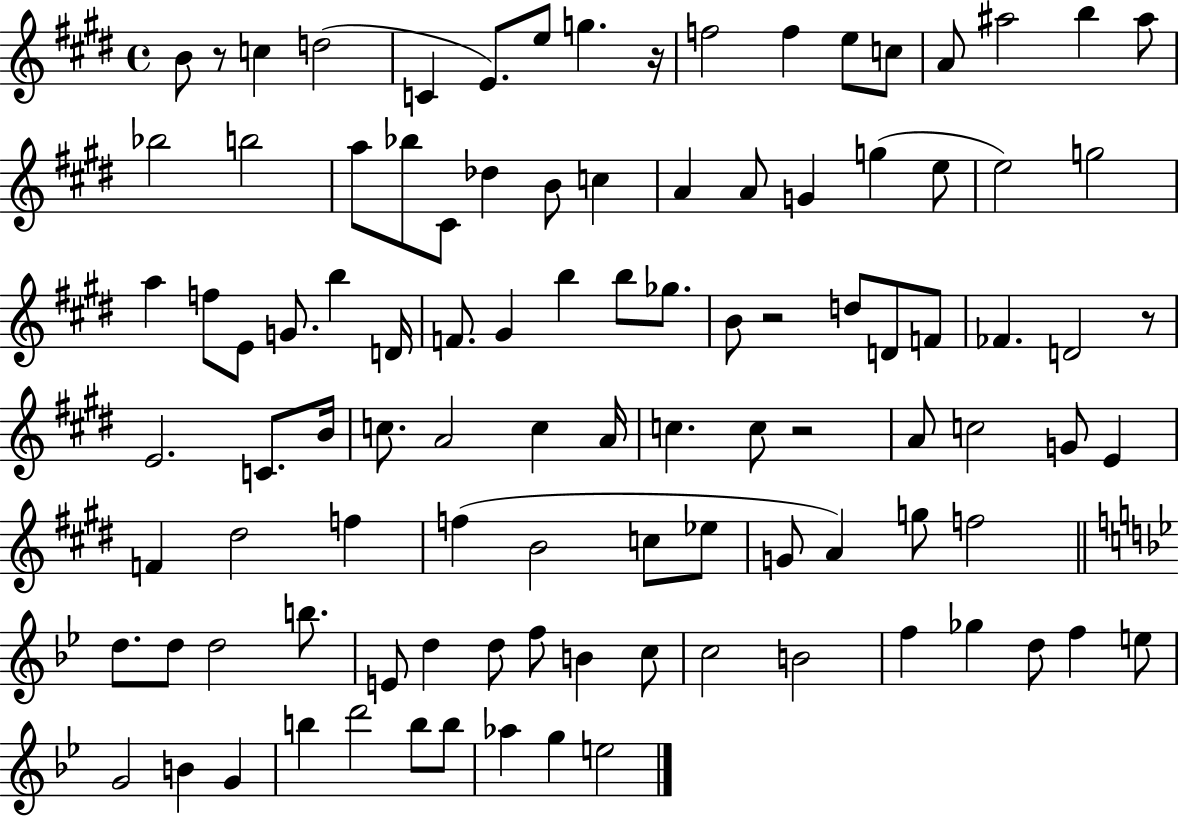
{
  \clef treble
  \time 4/4
  \defaultTimeSignature
  \key e \major
  b'8 r8 c''4 d''2( | c'4 e'8.) e''8 g''4. r16 | f''2 f''4 e''8 c''8 | a'8 ais''2 b''4 ais''8 | \break bes''2 b''2 | a''8 bes''8 cis'8 des''4 b'8 c''4 | a'4 a'8 g'4 g''4( e''8 | e''2) g''2 | \break a''4 f''8 e'8 g'8. b''4 d'16 | f'8. gis'4 b''4 b''8 ges''8. | b'8 r2 d''8 d'8 f'8 | fes'4. d'2 r8 | \break e'2. c'8. b'16 | c''8. a'2 c''4 a'16 | c''4. c''8 r2 | a'8 c''2 g'8 e'4 | \break f'4 dis''2 f''4 | f''4( b'2 c''8 ees''8 | g'8 a'4) g''8 f''2 | \bar "||" \break \key bes \major d''8. d''8 d''2 b''8. | e'8 d''4 d''8 f''8 b'4 c''8 | c''2 b'2 | f''4 ges''4 d''8 f''4 e''8 | \break g'2 b'4 g'4 | b''4 d'''2 b''8 b''8 | aes''4 g''4 e''2 | \bar "|."
}